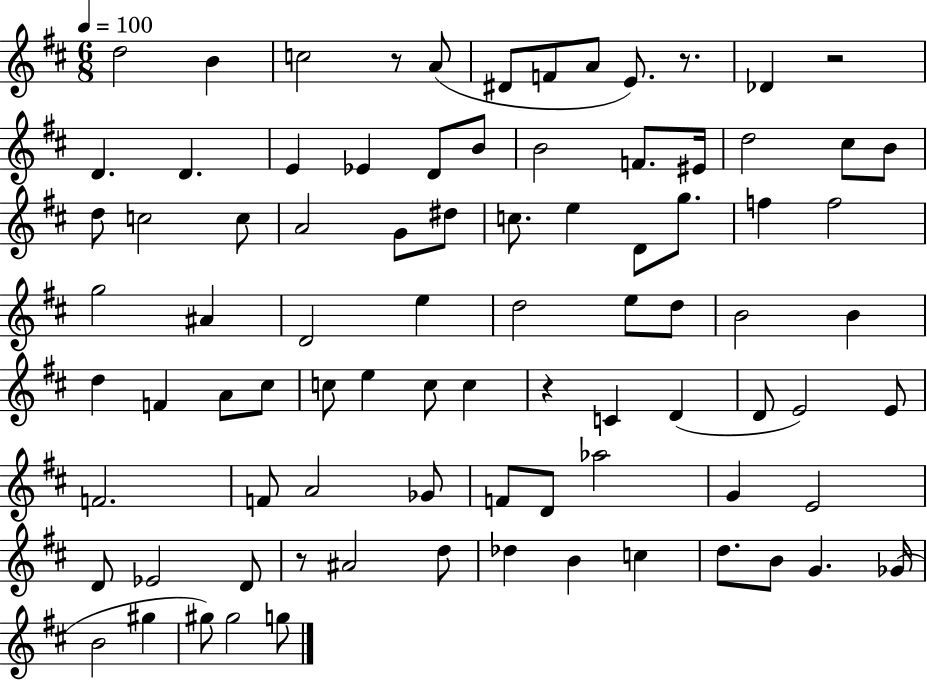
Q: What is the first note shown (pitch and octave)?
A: D5